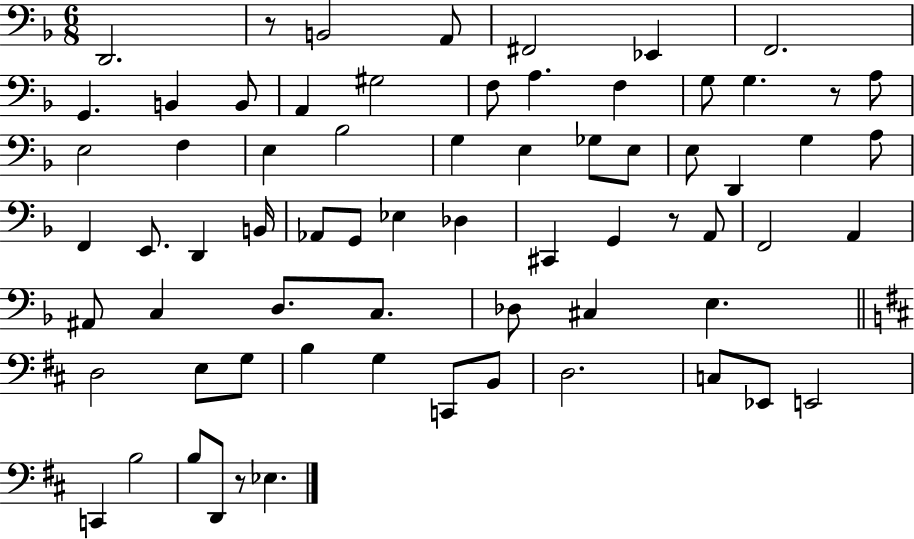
{
  \clef bass
  \numericTimeSignature
  \time 6/8
  \key f \major
  d,2. | r8 b,2 a,8 | fis,2 ees,4 | f,2. | \break g,4. b,4 b,8 | a,4 gis2 | f8 a4. f4 | g8 g4. r8 a8 | \break e2 f4 | e4 bes2 | g4 e4 ges8 e8 | e8 d,4 g4 a8 | \break f,4 e,8. d,4 b,16 | aes,8 g,8 ees4 des4 | cis,4 g,4 r8 a,8 | f,2 a,4 | \break ais,8 c4 d8. c8. | des8 cis4 e4. | \bar "||" \break \key d \major d2 e8 g8 | b4 g4 c,8 b,8 | d2. | c8 ees,8 e,2 | \break c,4 b2 | b8 d,8 r8 ees4. | \bar "|."
}